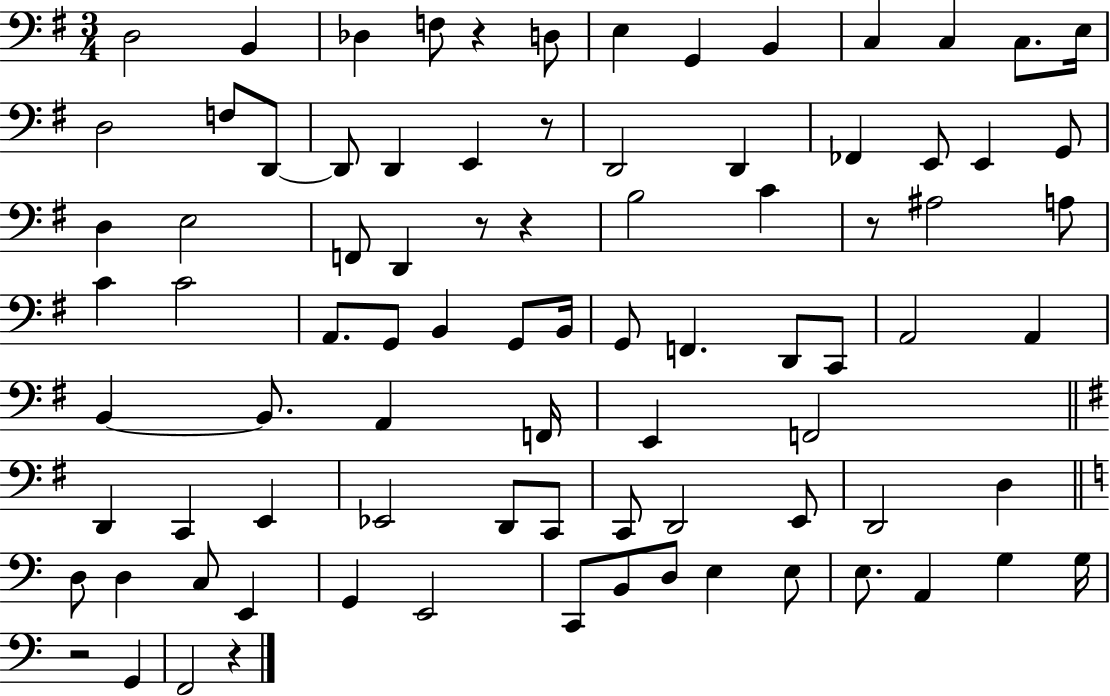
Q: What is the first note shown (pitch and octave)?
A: D3